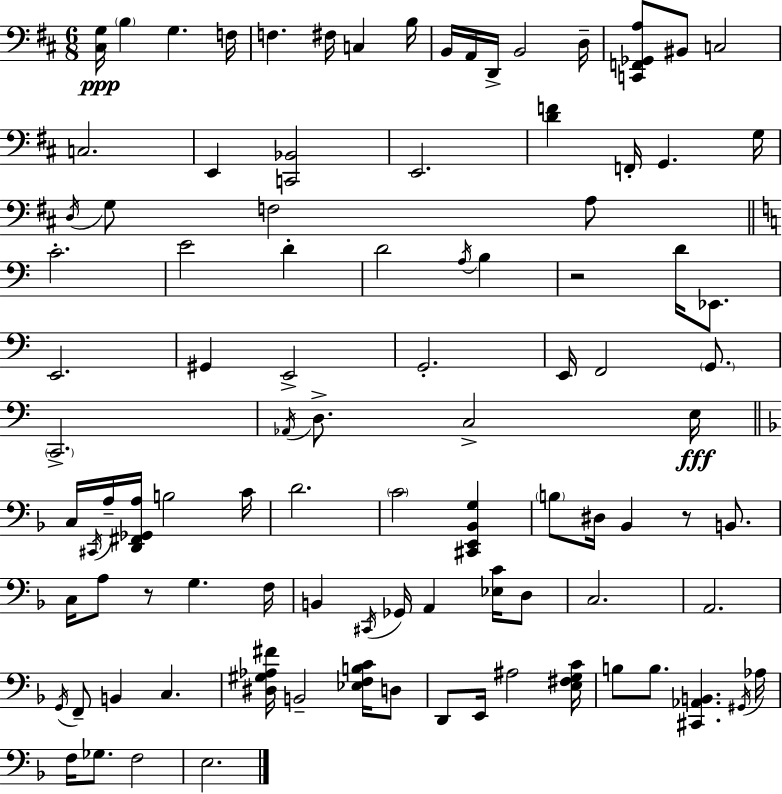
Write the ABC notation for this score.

X:1
T:
M:6/8
L:1/8
K:D clef=bass
!ppp![C,G,]/2 B,2 G,3 =F,/2 | =F,3 ^F,/2 =C,2 B,/2 | B,,/2 A,,/2 !accent!D,,/2 B,,4 !tenuto!D,/2 | [=C,,=F,,_G,,A,] ^B,, =C,4 |
=C,6 | E,,2 [=C,,_B,,]4 | E,,6 | [D=F]2 .=F,,/2 G,,3 G,/2 |
{/D,/2} G, =F,4 A, ||
K:Am clef=bass
.C6 | E4 .D2 | D4 {/A,/2} B,2 | z4 D/2 _E,,3/2 |
E,,6 | ^G,,2 !accent!E,,4 | .G,,6 | E,,/2 F,,4 G,,3/2 |
!accent!C,,6 | {/_A,,/2} !accent!D,3/2 !accent!C,4 !fff!E,/2 ||
K:Dm clef=bass
C,/2 {/^C,,/2} !tenuto!A,/2 [D,,^F,,_G,,A,]/2 =B,4 =C/2 | D6 | C4 [^C,,E,,B,,G,]2 | =B, ^D,/2 _B,,2 z =B,,3/2 |
C,/2 A, z G,3 F,/2 | =B,,2 {/^C,,/2} _G,,/2 A,,2 [_E,=C]/2 D, | C,6 | A,,6 |
{/G,,/2} !tenuto!F,, =B,,2 C,3 | [^D,^G,_A,^F]/2 !tenuto!=B,,4 [_E,=F,=B,C]/2 =D, | D,, E,,/2 ^A,4 [E,^F,G,C]/2 | =B, =B,3/2 [^C,,_A,,=B,,]3 {/^G,,/2} _A,/2 |
F,/2 _G,3/2 F,4 | E,6 |]